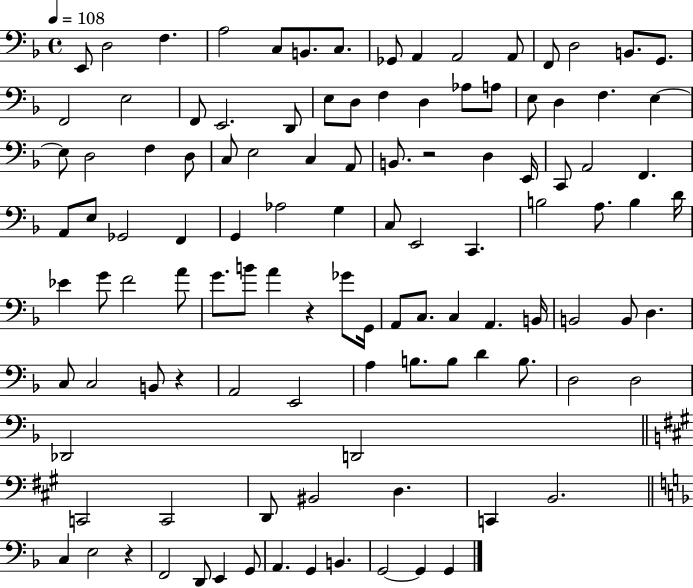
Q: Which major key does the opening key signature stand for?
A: F major